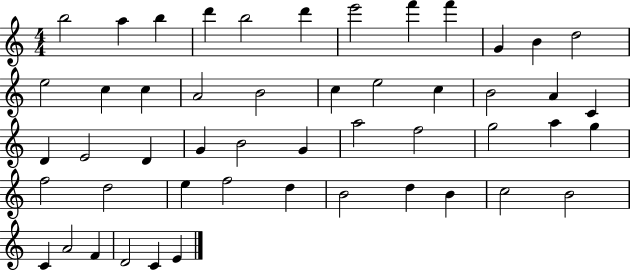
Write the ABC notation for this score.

X:1
T:
M:4/4
L:1/8
K:C
b4 a2 b2 | d'2 b4 d'2 | e'4 f'2 f'2 | G2 B2 d4 |
e4 c2 c2 | A4 B4 | c2 e4 c2 | B4 A2 C2 |
D2 E4 D2 | G2 B4 G2 | a4 f4 | g4 a2 g2 |
f4 d4 | e2 f4 d2 | B4 d2 B2 | c4 B4 |
C2 A4 F2 | D4 C2 E2 |]